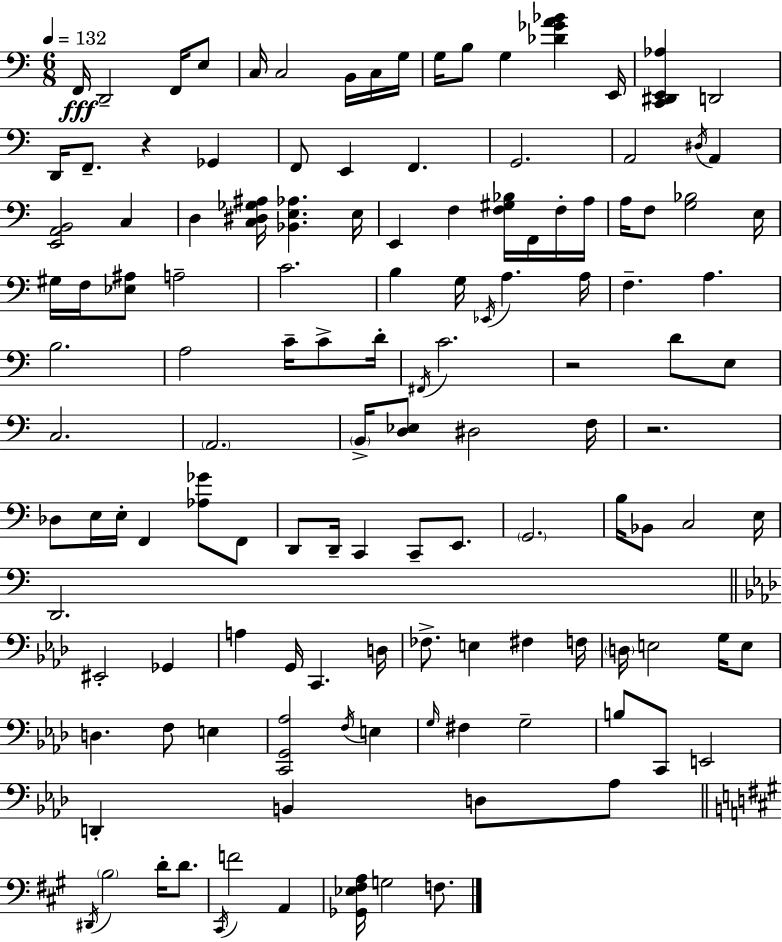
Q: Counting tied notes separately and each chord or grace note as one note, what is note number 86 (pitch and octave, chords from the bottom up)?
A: D2